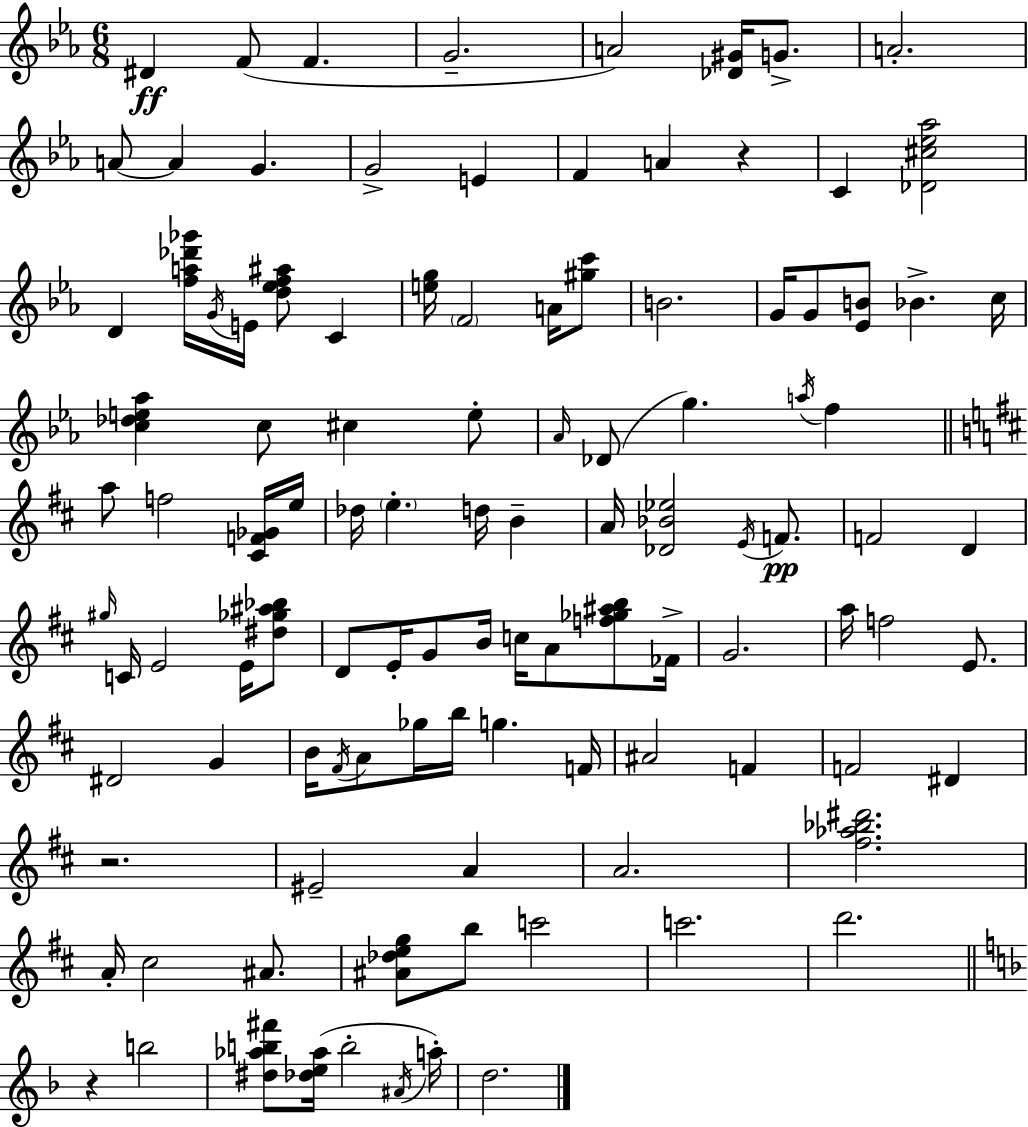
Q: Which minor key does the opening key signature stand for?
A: C minor